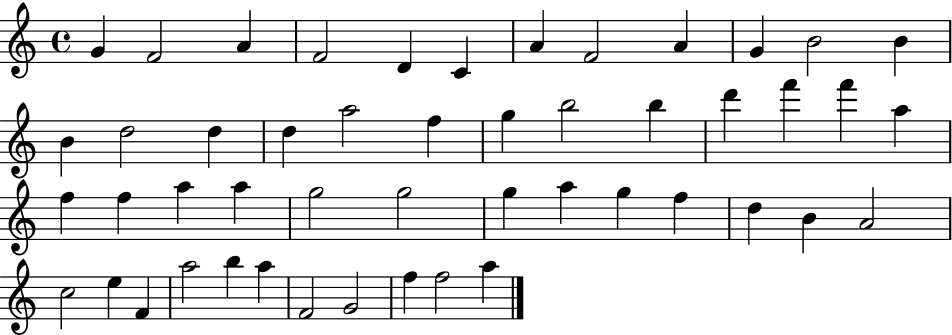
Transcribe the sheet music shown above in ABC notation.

X:1
T:
M:C
L:1/8
K:C
G2 F4 A2 | F4 D2 C2 | A2 F4 A2 | G2 B4 B2 |
B2 d4 d2 | d2 a4 f2 | g2 b4 b2 | d'2 f'2 f'2 a2 |
f2 f2 a2 a2 | g4 g4 | g2 a2 g2 f2 | d2 B2 A4 |
c4 e2 F2 | a4 b2 a2 | F4 G4 | f2 f4 a2 |]